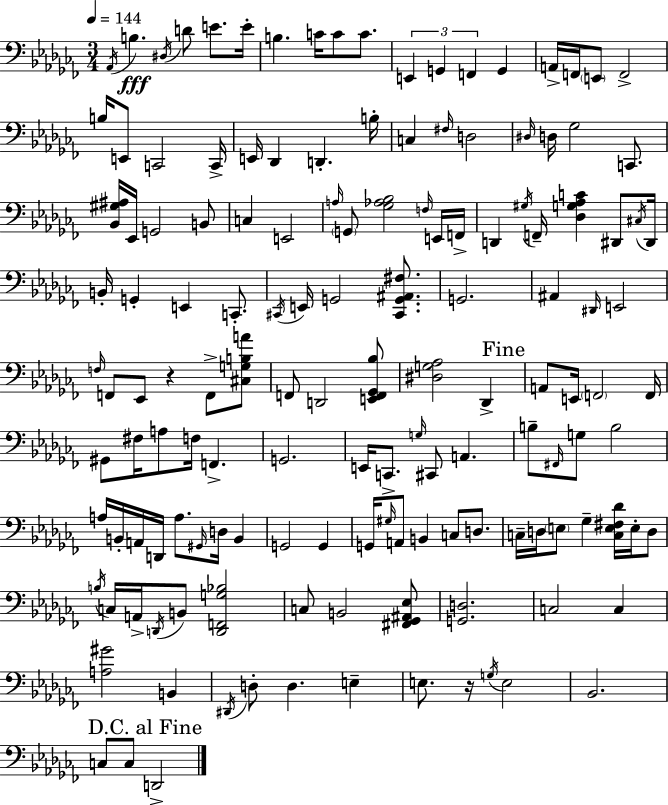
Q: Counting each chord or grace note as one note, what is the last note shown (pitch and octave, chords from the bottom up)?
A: D2